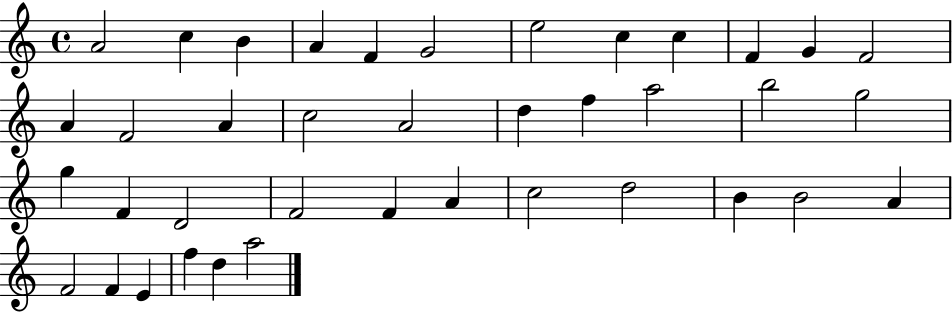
A4/h C5/q B4/q A4/q F4/q G4/h E5/h C5/q C5/q F4/q G4/q F4/h A4/q F4/h A4/q C5/h A4/h D5/q F5/q A5/h B5/h G5/h G5/q F4/q D4/h F4/h F4/q A4/q C5/h D5/h B4/q B4/h A4/q F4/h F4/q E4/q F5/q D5/q A5/h